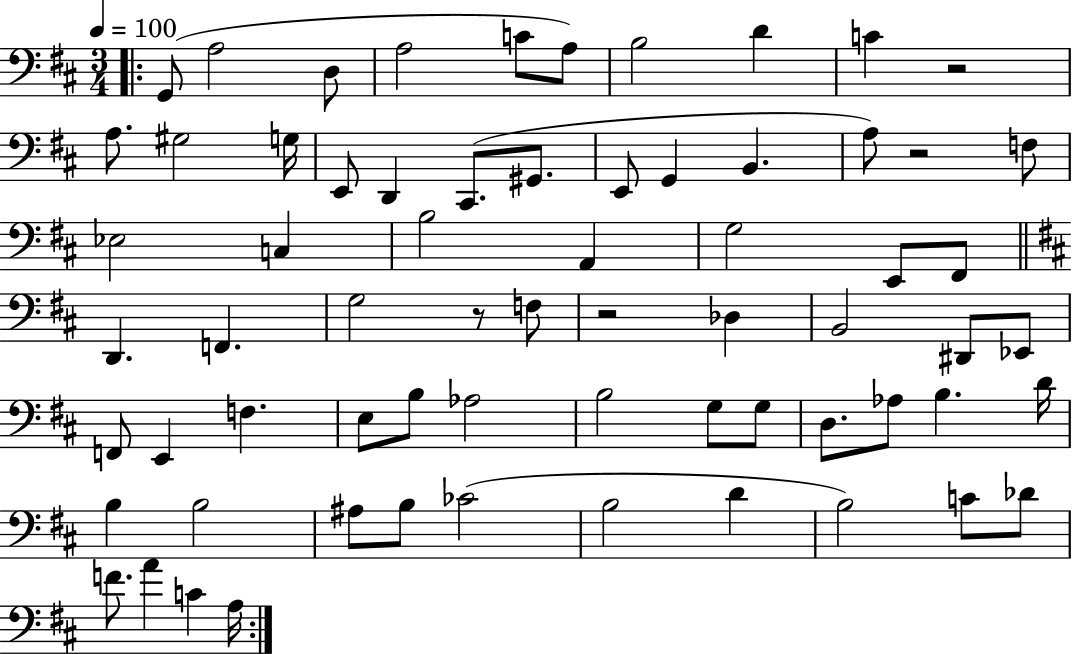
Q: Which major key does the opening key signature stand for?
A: D major